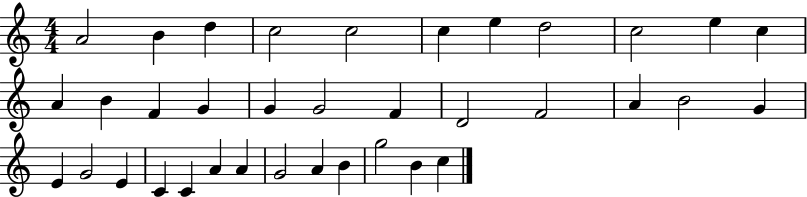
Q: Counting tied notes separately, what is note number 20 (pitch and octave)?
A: F4